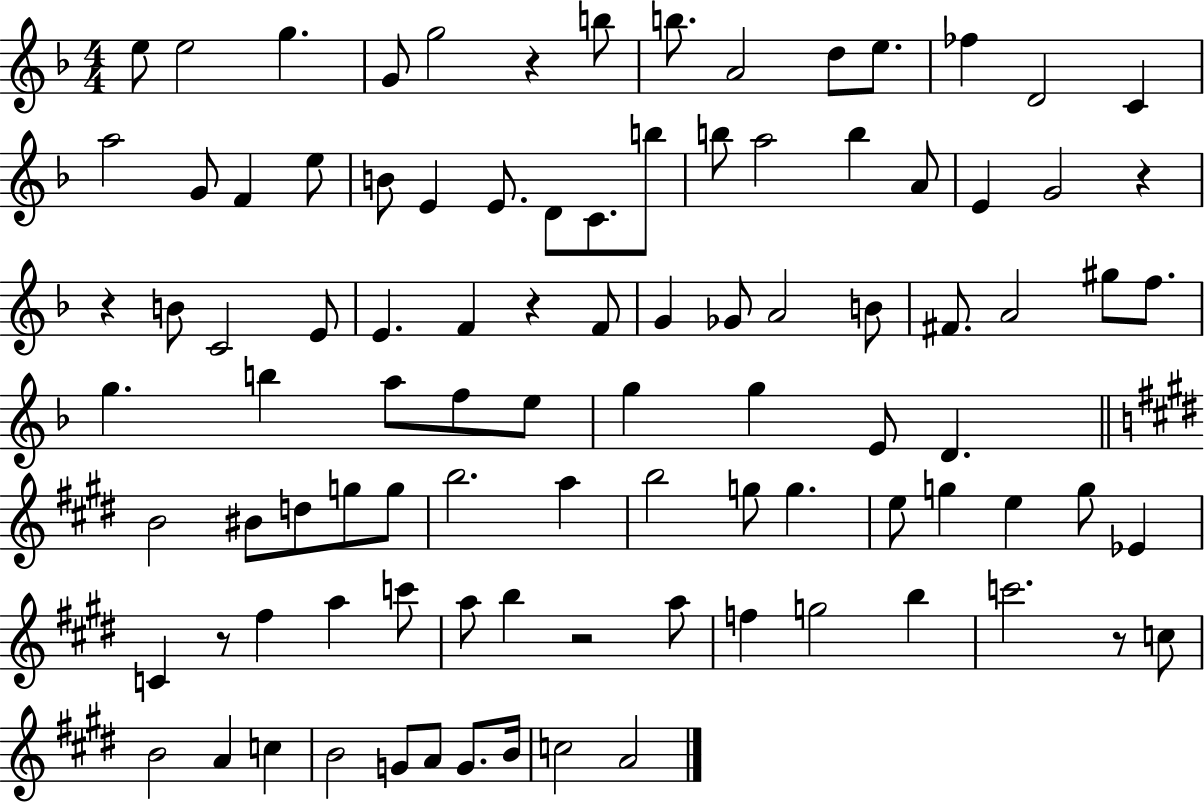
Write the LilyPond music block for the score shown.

{
  \clef treble
  \numericTimeSignature
  \time 4/4
  \key f \major
  e''8 e''2 g''4. | g'8 g''2 r4 b''8 | b''8. a'2 d''8 e''8. | fes''4 d'2 c'4 | \break a''2 g'8 f'4 e''8 | b'8 e'4 e'8. d'8 c'8. b''8 | b''8 a''2 b''4 a'8 | e'4 g'2 r4 | \break r4 b'8 c'2 e'8 | e'4. f'4 r4 f'8 | g'4 ges'8 a'2 b'8 | fis'8. a'2 gis''8 f''8. | \break g''4. b''4 a''8 f''8 e''8 | g''4 g''4 e'8 d'4. | \bar "||" \break \key e \major b'2 bis'8 d''8 g''8 g''8 | b''2. a''4 | b''2 g''8 g''4. | e''8 g''4 e''4 g''8 ees'4 | \break c'4 r8 fis''4 a''4 c'''8 | a''8 b''4 r2 a''8 | f''4 g''2 b''4 | c'''2. r8 c''8 | \break b'2 a'4 c''4 | b'2 g'8 a'8 g'8. b'16 | c''2 a'2 | \bar "|."
}